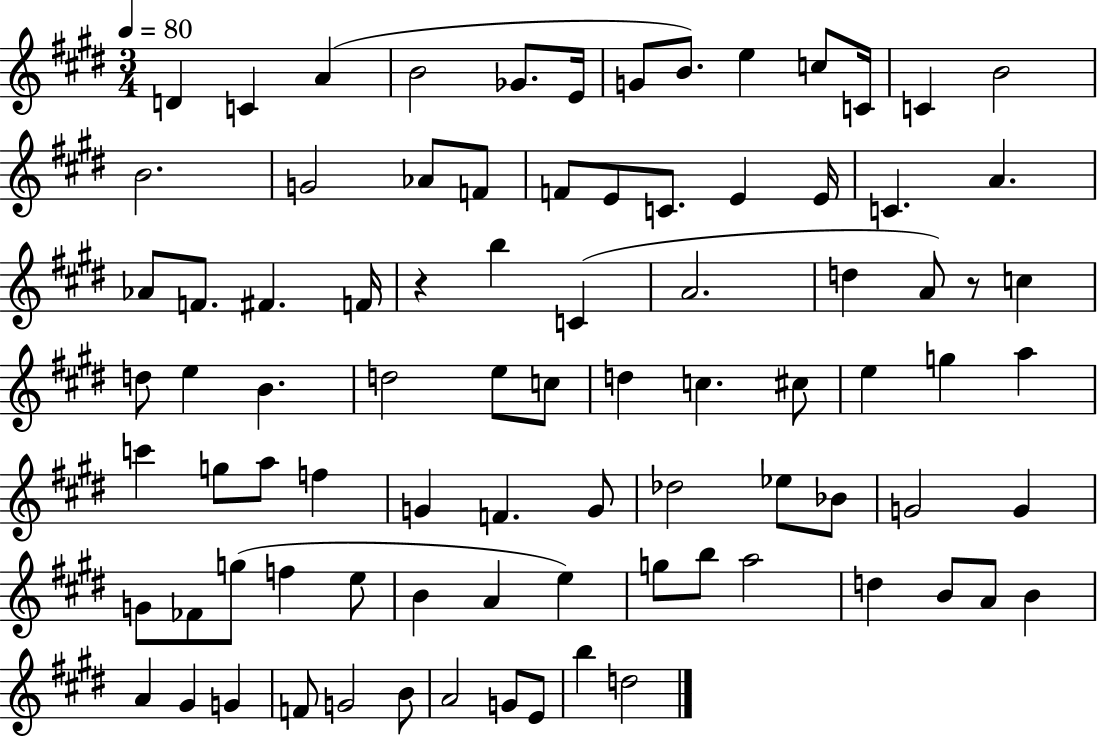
X:1
T:
M:3/4
L:1/8
Q:1/4=80
K:E
=D2 =C2 (A2 | B4 _G3/2 E/2 | =G B3/2) e2 =c =C/2 | =C2 B4 |
B6 | =G4 _A =F | =F E =C3/2 E2 E/2 | =C3 A3 |
_A =F3/2 ^F3 =F/2 | z2 b2 (=C2 | A6 | =d2 A) z =c2 |
=d e2 B3 | =d4 e =c | =d2 =c3 ^c | e2 =g2 a2 |
=c'2 =g a =f2 | =G2 =F3 =G | _d4 _e _B | =G4 =G2 |
=G _F (=g =f2 e | B2 A2 e2) | =g b a4 | =d2 B A B2 |
A2 G2 =G2 | =F =G4 B | A4 =G E | b2 =d4 |]